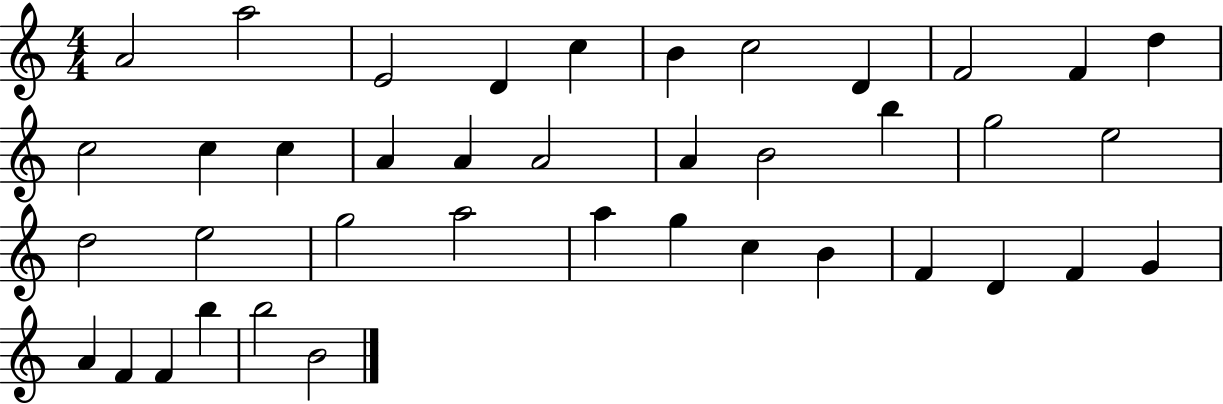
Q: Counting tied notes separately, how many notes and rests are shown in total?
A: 40